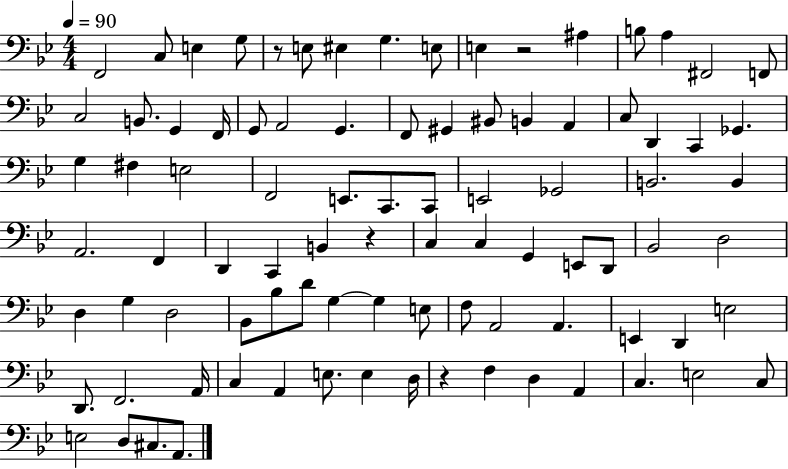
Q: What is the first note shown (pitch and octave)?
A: F2